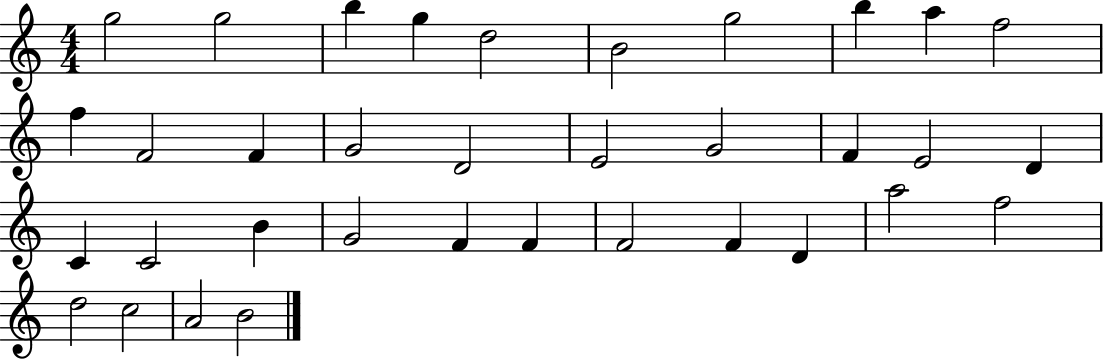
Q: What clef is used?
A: treble